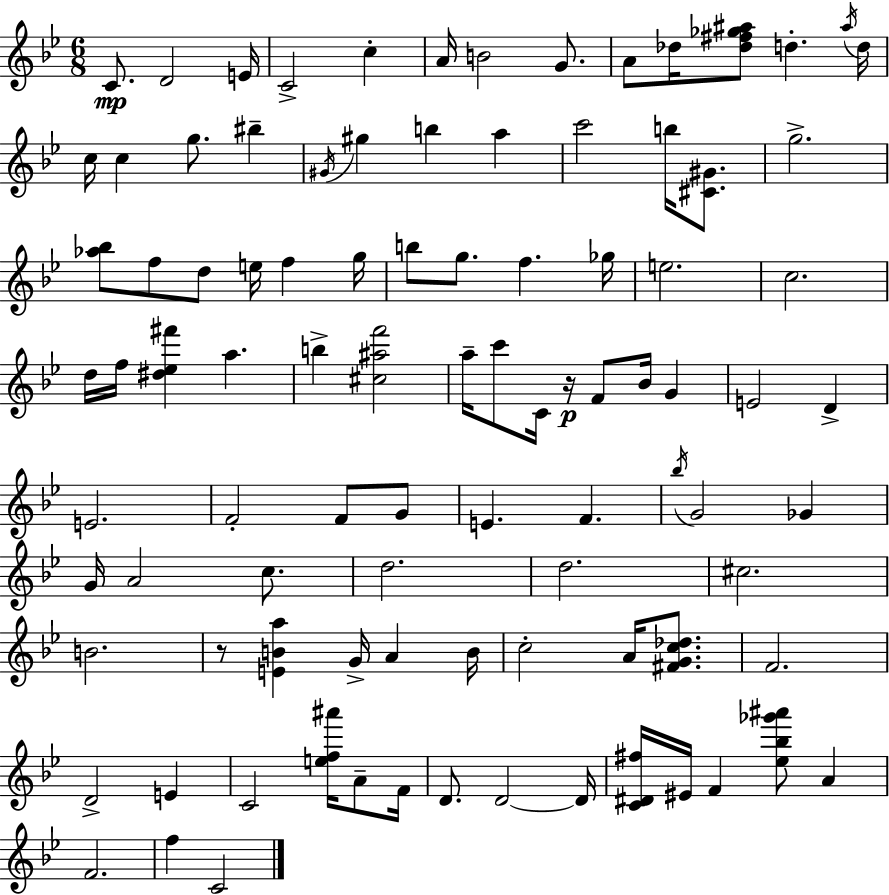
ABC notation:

X:1
T:
M:6/8
L:1/8
K:Bb
!mp!C3/2 D4 =E/2 | !accent!C4 .c2 | A/2 =B4 G3/2 | A _d/2 [_d^f_g^a] .=d3 {/^a/2} =d/2 |
c/2 c2 g3/2 !tenuto!^b2 | {/^G/2} ^g2 =b2 a2 | c'4 =b/2 [^C^G]3/2 | !accent!g6 |
[_ab] f d =e/2 f2 g/2 | =b g3/2 f3 _g/2 | =e6 | c6 |
d/2 f/2 [^de^f']2 a3 | !accent!=b2 [^c^af']4 | !tenuto!a/2 c' C/2 !p!z/2 F B/2 G2 | =E4 !accent!D2 |
=E6 | .F4 F G | =E3 F3 | {/b/2} G4 _G2 |
G/2 A4 c3/2 | d6 | d6 | ^c6 |
=B6 | z [=E=Ba]2 !accent!G/2 A2 =B/2 | .c4 A/2 [^FGc_d]3/2 | F6 |
!accent!D4 =E2 | C4 [=ef^a']/2 !tenuto!=A F/2 | D3/2 D4- D/2 | [C^D^f]/2 ^E/2 =F2 [_eb_g'^a'] =A2 |
F6 | f2 C4 |]